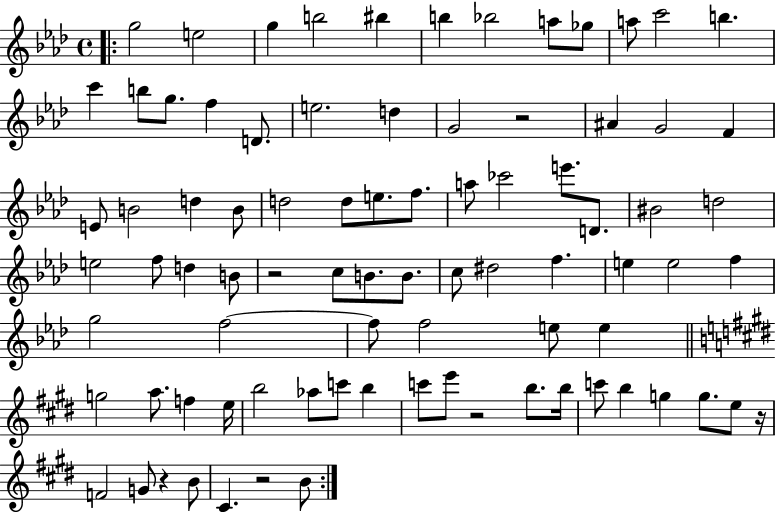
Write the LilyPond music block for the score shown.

{
  \clef treble
  \time 4/4
  \defaultTimeSignature
  \key aes \major
  \repeat volta 2 { \bar ".|:" g''2 e''2 | g''4 b''2 bis''4 | b''4 bes''2 a''8 ges''8 | a''8 c'''2 b''4. | \break c'''4 b''8 g''8. f''4 d'8. | e''2. d''4 | g'2 r2 | ais'4 g'2 f'4 | \break e'8 b'2 d''4 b'8 | d''2 d''8 e''8. f''8. | a''8 ces'''2 e'''8. d'8. | bis'2 d''2 | \break e''2 f''8 d''4 b'8 | r2 c''8 b'8. b'8. | c''8 dis''2 f''4. | e''4 e''2 f''4 | \break g''2 f''2~ | f''8 f''2 e''8 e''4 | \bar "||" \break \key e \major g''2 a''8. f''4 e''16 | b''2 aes''8 c'''8 b''4 | c'''8 e'''8 r2 b''8. b''16 | c'''8 b''4 g''4 g''8. e''8 r16 | \break f'2 g'8 r4 b'8 | cis'4. r2 b'8 | }
}